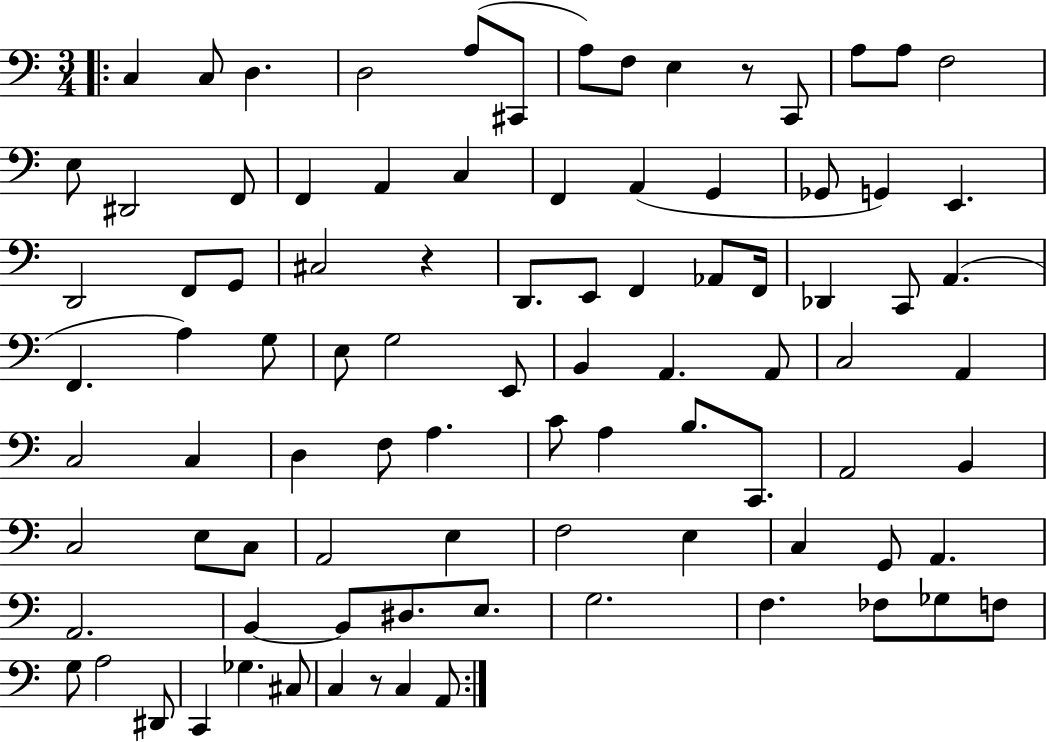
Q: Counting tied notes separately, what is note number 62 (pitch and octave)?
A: C3